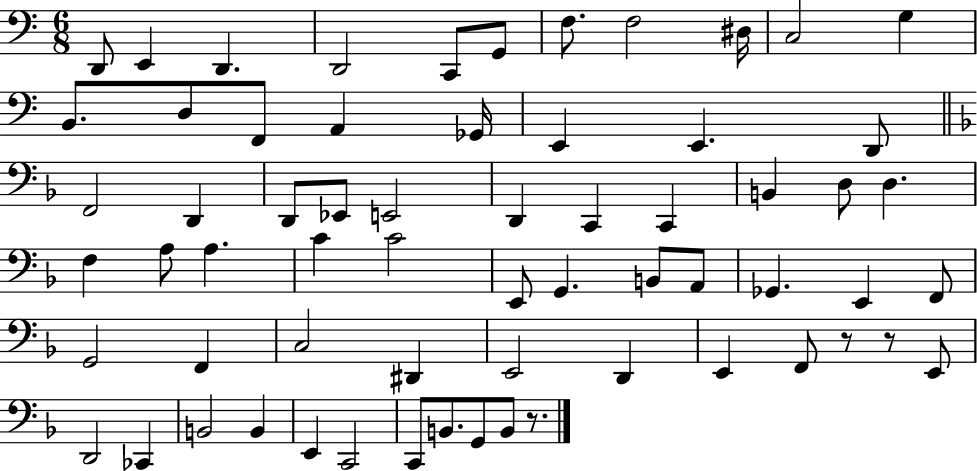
X:1
T:
M:6/8
L:1/8
K:C clef=bass
D,, E,,2 D,,3 | D,,4 C,, G,, | F,3/2 F,4 ^D,/2 | C,4 G,2 |
B,,3/2 D, F,, A,,2 _G,,/2 | E,,2 E,,3 D,, ||
K:F clef=bass
F,,4 D,,2 | D,, _E,, =E,,4 | D,,2 C,,2 C,,2 | =B,,2 D, D,3 |
F,2 A, A,3 | C2 C4 | E,, G,,3 =B,, A,, | _G,,3 E,,2 F,, |
G,,4 F,,2 | C,4 ^D,,2 | E,,4 D,,2 | E,,2 F,, z z E,, |
D,,4 _C,,2 | =B,,4 =B,,2 | E,,2 C,,4 | C,, =B,,3/2 G,, =B,, z3/2 |]